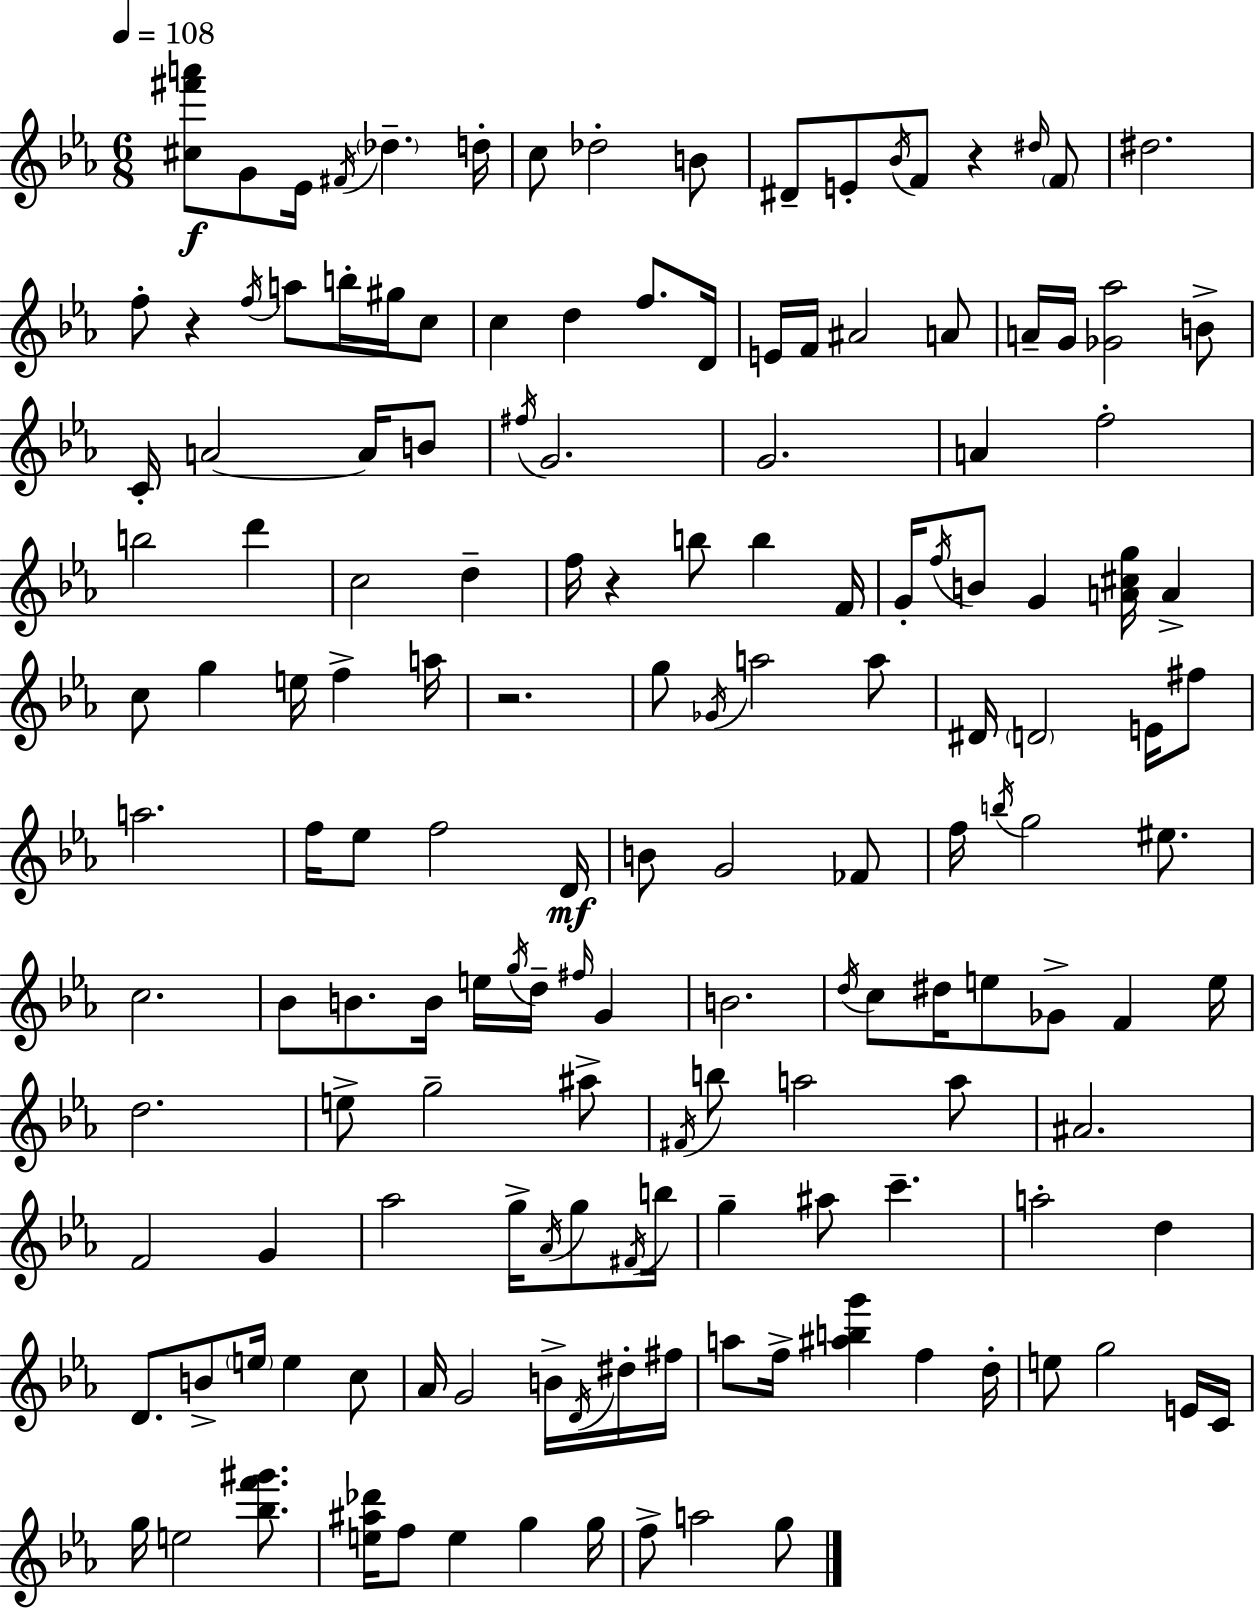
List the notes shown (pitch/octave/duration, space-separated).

[C#5,F#6,A6]/e G4/e Eb4/s {F#4/s} Db5/q. D5/s C5/e Db5/h B4/e D#4/e E4/e {Bb4/s} F4/e R/q {D#5/s} F4/e D#5/h. F5/e R/q {F5/s} A5/e B5/s G#5/s C5/e C5/q D5/q F5/e. D4/s E4/s F4/s A#4/h A4/e A4/s G4/s [Gb4,Ab5]/h B4/e C4/s A4/h A4/s B4/e {F#5/s} G4/h. G4/h. A4/q F5/h B5/h D6/q C5/h D5/q F5/s R/q B5/e B5/q F4/s G4/s {F5/s} B4/e G4/q [A4,C#5,G5]/s A4/q C5/e G5/q E5/s F5/q A5/s R/h. G5/e {Gb4/s} A5/h A5/e D#4/s D4/h E4/s F#5/e A5/h. F5/s Eb5/e F5/h D4/s B4/e G4/h Fb4/e F5/s {B5/s} G5/h E#5/e. C5/h. Bb4/e B4/e. B4/s E5/s {G5/s} D5/s {F#5/s} G4/q B4/h. {D5/s} C5/e D#5/s E5/e Gb4/e F4/q E5/s D5/h. E5/e G5/h A#5/e {F#4/s} B5/e A5/h A5/e A#4/h. F4/h G4/q Ab5/h G5/s {Ab4/s} G5/e {F#4/s} B5/s G5/q A#5/e C6/q. A5/h D5/q D4/e. B4/e E5/s E5/q C5/e Ab4/s G4/h B4/s {D4/s} D#5/s F#5/s A5/e F5/s [A#5,B5,G6]/q F5/q D5/s E5/e G5/h E4/s C4/s G5/s E5/h [Bb5,F6,G#6]/e. [E5,A#5,Db6]/s F5/e E5/q G5/q G5/s F5/e A5/h G5/e